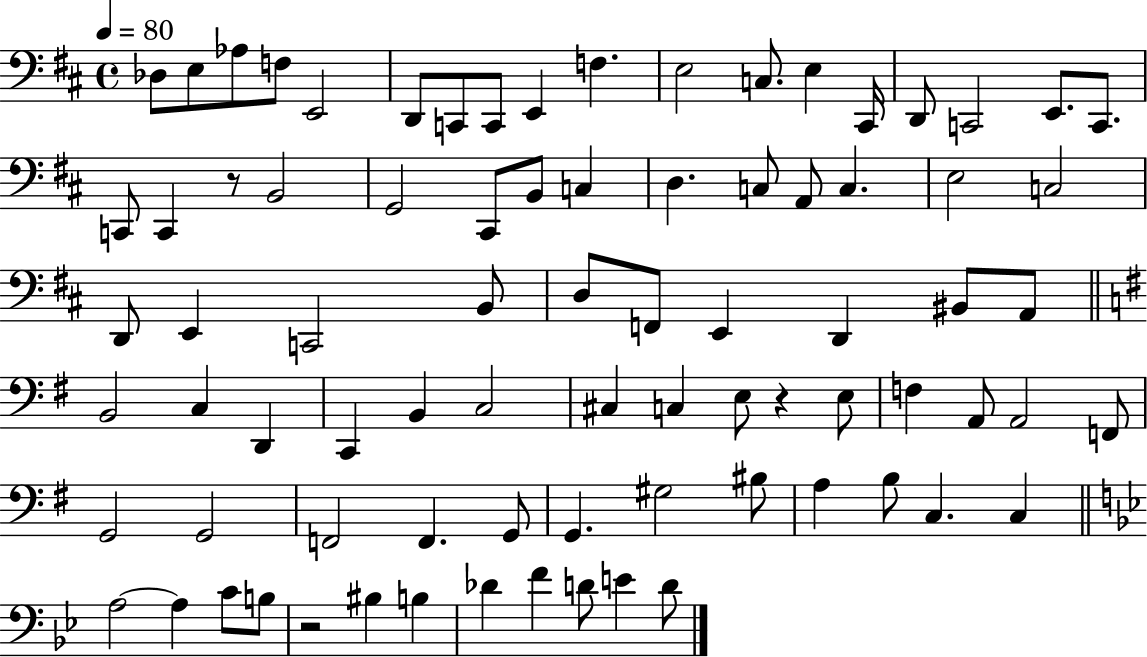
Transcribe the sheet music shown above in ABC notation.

X:1
T:
M:C
L:1/8
Q:1/4=80
K:D clef=bass
_D, E, _A, =F, E,,4 | D,, =C,, =C,, E,,2 =F,3 | E,4 =C,3/2 E,2 ^C,,/2 | D,, =C,,4 E,,3/2 =C,,3/2 |
=C,, =C,,2 z B,,4 | G,,4 C,, B,, =C,2 | D,3 =C, A,, =C,3 | E,4 =C,4 |
D,, E,,2 =C,,4 B,, | D, =F,, E,,2 D,,2 ^B,, A,, ||
K:Em clef=bass
B,,4 C,2 D,,2 | C,,2 B,,2 C,4 | ^C,2 =C,2 E, z2 E, | =F,2 A,, A,,4 =F,, |
G,,4 G,,4 | =F,,4 =F,,3 G,, | G,,3 ^G,4 ^B, | A,2 B, C,3 C,2 ||
K:Bb clef=bass
A,4- A,2 C =B, | z4 ^B,2 =B,2 | _D2 F2 =D =E2 =D |]